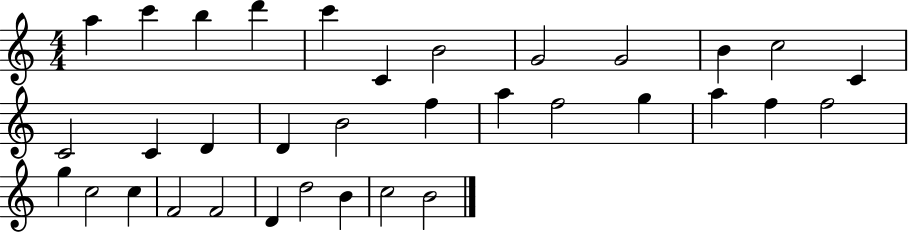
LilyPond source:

{
  \clef treble
  \numericTimeSignature
  \time 4/4
  \key c \major
  a''4 c'''4 b''4 d'''4 | c'''4 c'4 b'2 | g'2 g'2 | b'4 c''2 c'4 | \break c'2 c'4 d'4 | d'4 b'2 f''4 | a''4 f''2 g''4 | a''4 f''4 f''2 | \break g''4 c''2 c''4 | f'2 f'2 | d'4 d''2 b'4 | c''2 b'2 | \break \bar "|."
}